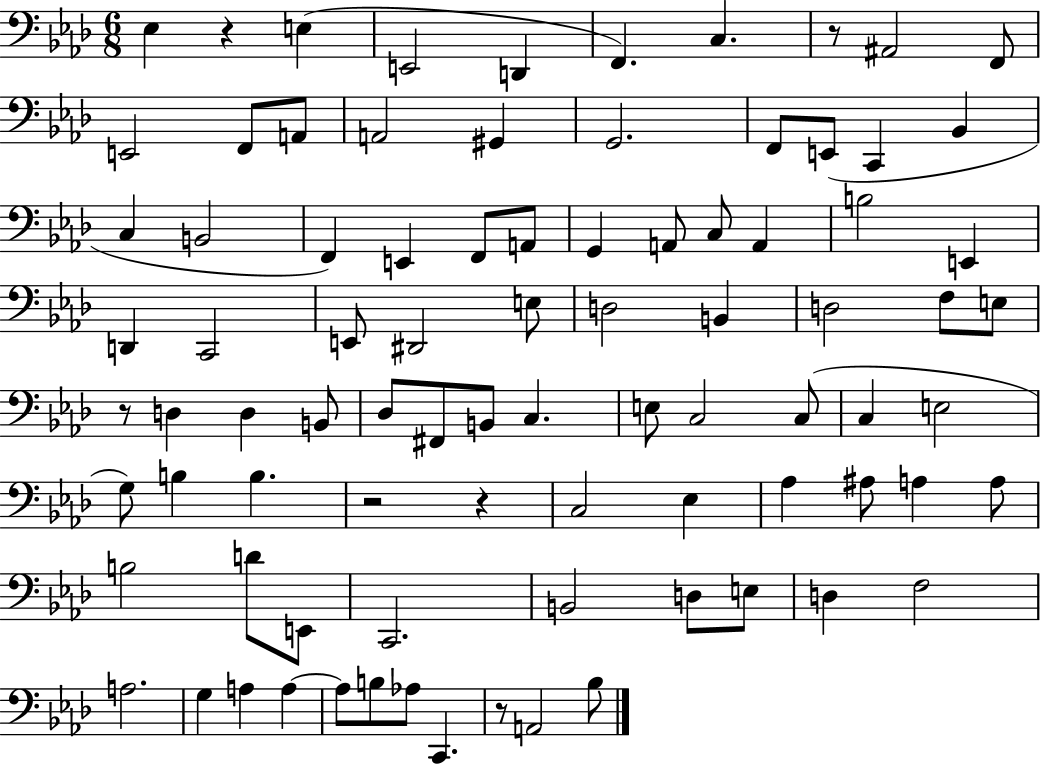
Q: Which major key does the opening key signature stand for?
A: Ab major